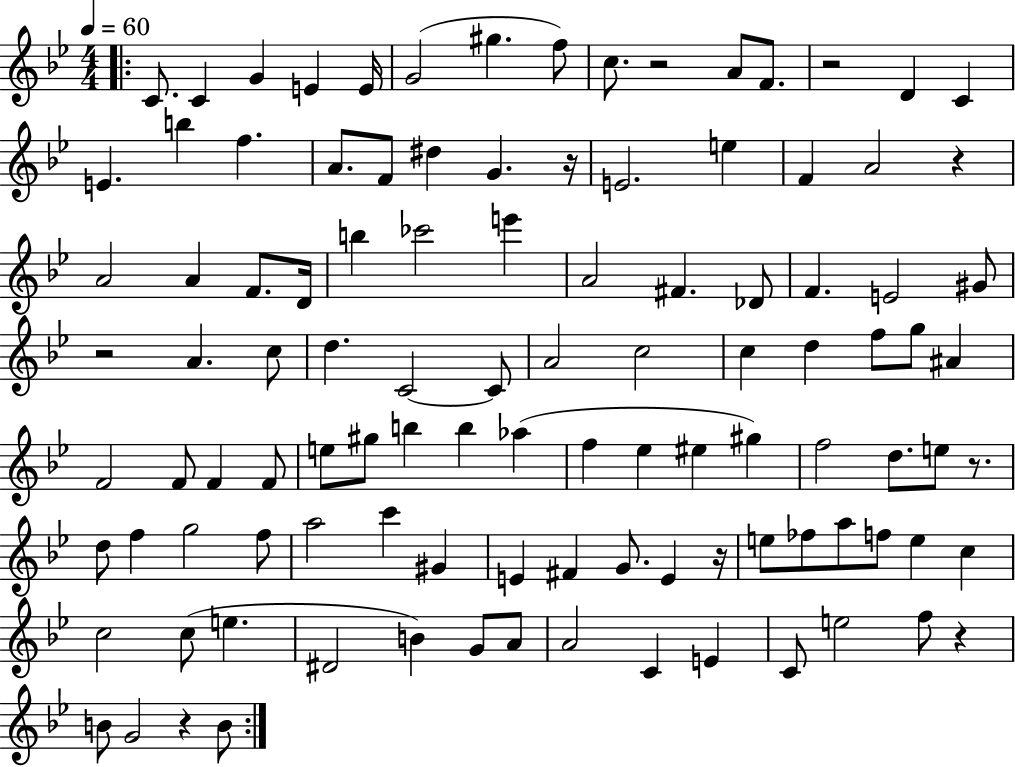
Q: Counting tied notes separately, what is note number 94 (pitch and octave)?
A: E5